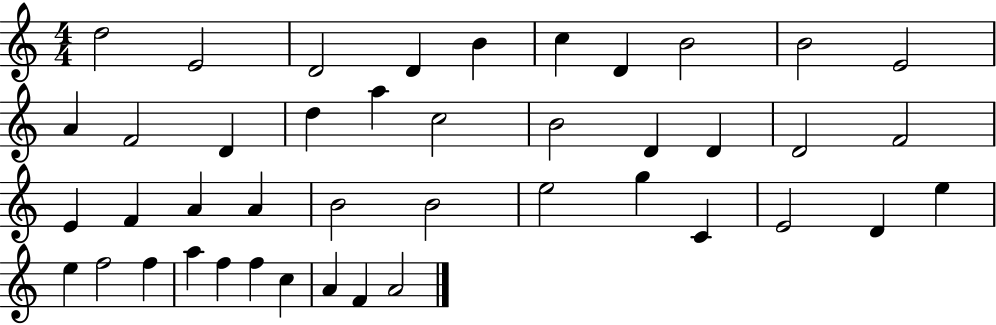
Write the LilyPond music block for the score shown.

{
  \clef treble
  \numericTimeSignature
  \time 4/4
  \key c \major
  d''2 e'2 | d'2 d'4 b'4 | c''4 d'4 b'2 | b'2 e'2 | \break a'4 f'2 d'4 | d''4 a''4 c''2 | b'2 d'4 d'4 | d'2 f'2 | \break e'4 f'4 a'4 a'4 | b'2 b'2 | e''2 g''4 c'4 | e'2 d'4 e''4 | \break e''4 f''2 f''4 | a''4 f''4 f''4 c''4 | a'4 f'4 a'2 | \bar "|."
}